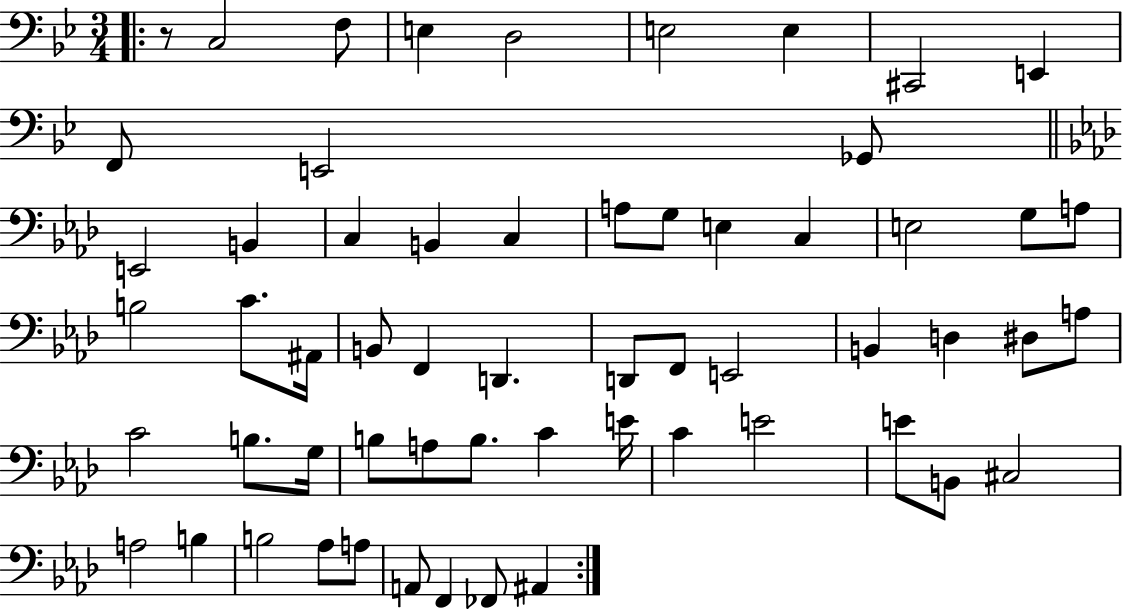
{
  \clef bass
  \numericTimeSignature
  \time 3/4
  \key bes \major
  \repeat volta 2 { \bar ".|:" r8 c2 f8 | e4 d2 | e2 e4 | cis,2 e,4 | \break f,8 e,2 ges,8 | \bar "||" \break \key aes \major e,2 b,4 | c4 b,4 c4 | a8 g8 e4 c4 | e2 g8 a8 | \break b2 c'8. ais,16 | b,8 f,4 d,4. | d,8 f,8 e,2 | b,4 d4 dis8 a8 | \break c'2 b8. g16 | b8 a8 b8. c'4 e'16 | c'4 e'2 | e'8 b,8 cis2 | \break a2 b4 | b2 aes8 a8 | a,8 f,4 fes,8 ais,4 | }
}